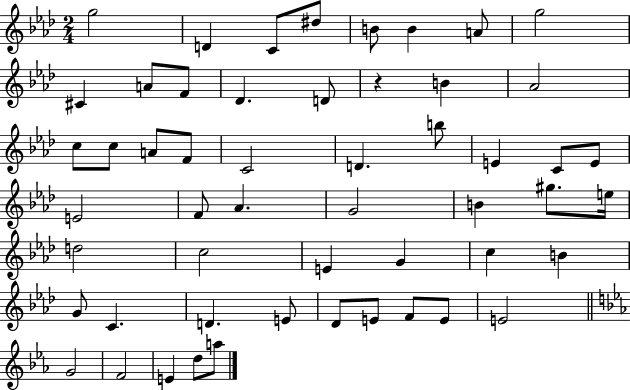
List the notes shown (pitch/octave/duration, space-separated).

G5/h D4/q C4/e D#5/e B4/e B4/q A4/e G5/h C#4/q A4/e F4/e Db4/q. D4/e R/q B4/q Ab4/h C5/e C5/e A4/e F4/e C4/h D4/q. B5/e E4/q C4/e E4/e E4/h F4/e Ab4/q. G4/h B4/q G#5/e. E5/s D5/h C5/h E4/q G4/q C5/q B4/q G4/e C4/q. D4/q. E4/e Db4/e E4/e F4/e E4/e E4/h G4/h F4/h E4/q D5/e A5/e